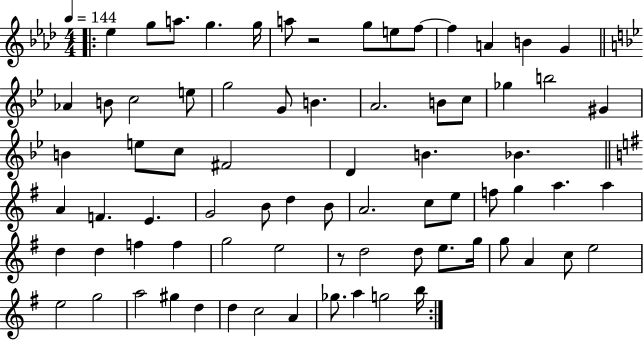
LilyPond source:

{
  \clef treble
  \numericTimeSignature
  \time 4/4
  \key aes \major
  \tempo 4 = 144
  \repeat volta 2 { \bar ".|:" ees''4 g''8 a''8. g''4. g''16 | a''8 r2 g''8 e''8 f''8~ | f''4 a'4 b'4 g'4 | \bar "||" \break \key bes \major aes'4 b'8 c''2 e''8 | g''2 g'8 b'4. | a'2. b'8 c''8 | ges''4 b''2 gis'4 | \break b'4 e''8 c''8 fis'2 | d'4 b'4. bes'4. | \bar "||" \break \key g \major a'4 f'4. e'4. | g'2 b'8 d''4 b'8 | a'2. c''8 e''8 | f''8 g''4 a''4. a''4 | \break d''4 d''4 f''4 f''4 | g''2 e''2 | r8 d''2 d''8 e''8. g''16 | g''8 a'4 c''8 e''2 | \break e''2 g''2 | a''2 gis''4 d''4 | d''4 c''2 a'4 | ges''8. a''4 g''2 b''16 | \break }
}